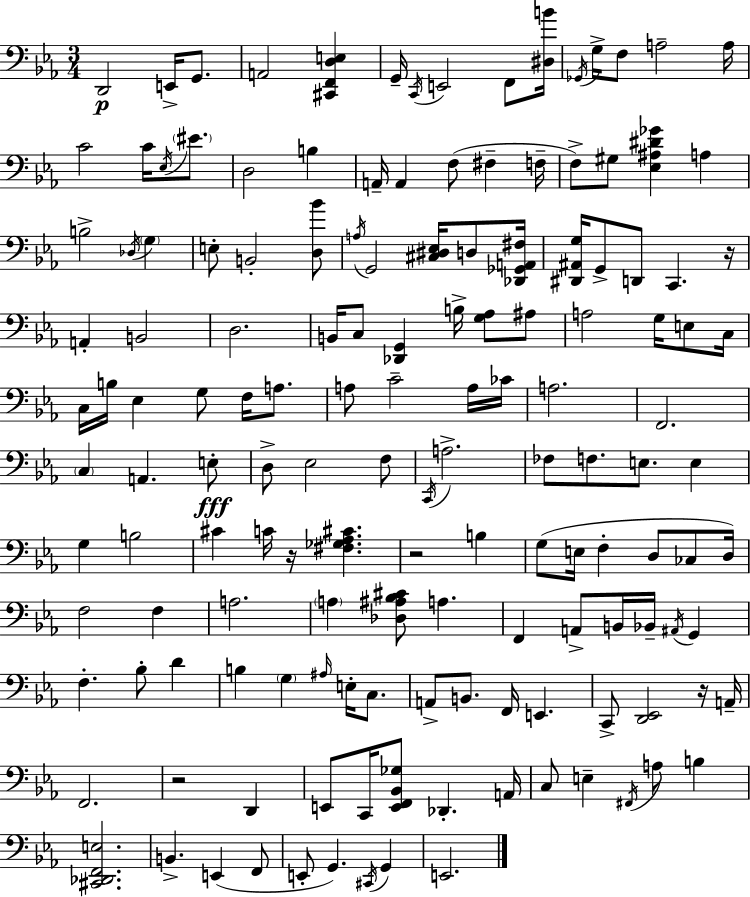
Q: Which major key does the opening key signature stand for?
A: Eb major